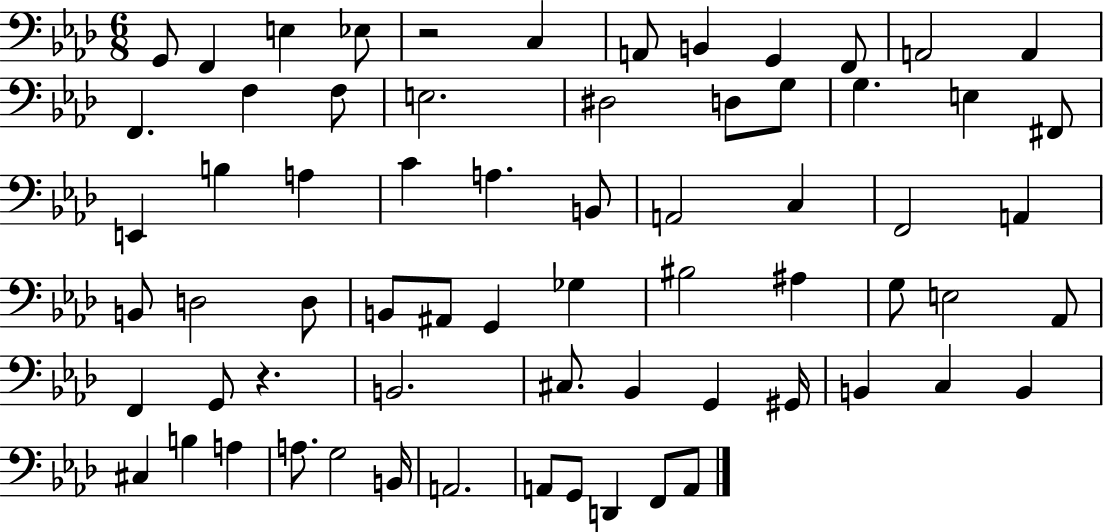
X:1
T:
M:6/8
L:1/8
K:Ab clef=bass
G,, F,,2 =E,2 _E, | z4 C,2 | =A,, =B,,2 G,,2 F,, | =A,,4 =A,,2 |
F,,3 F,2 F, | =E,6 | ^D,4 =D, G, | G,3 =E,2 ^F,, |
=E,,2 =B,2 =A,2 | C2 =A,3 =B,, | =A,,4 C,2 | F,,4 =A,,2 |
=B,, =D,4 =D, | =B,, ^A,, G,,2 _G,2 | ^B,4 ^A,2 | G, =E,4 A,, |
F,,2 G,, z3 | =B,,6 | ^C,3/2 B,,2 G,,2 ^G,,/2 | =B,,2 C,2 =B,,2 |
^C,2 =B,2 =A,2 | =A,3/2 G,4 =B,,/2 | =A,,6 | =A,, G,, =D,,2 F,, =A,, |]